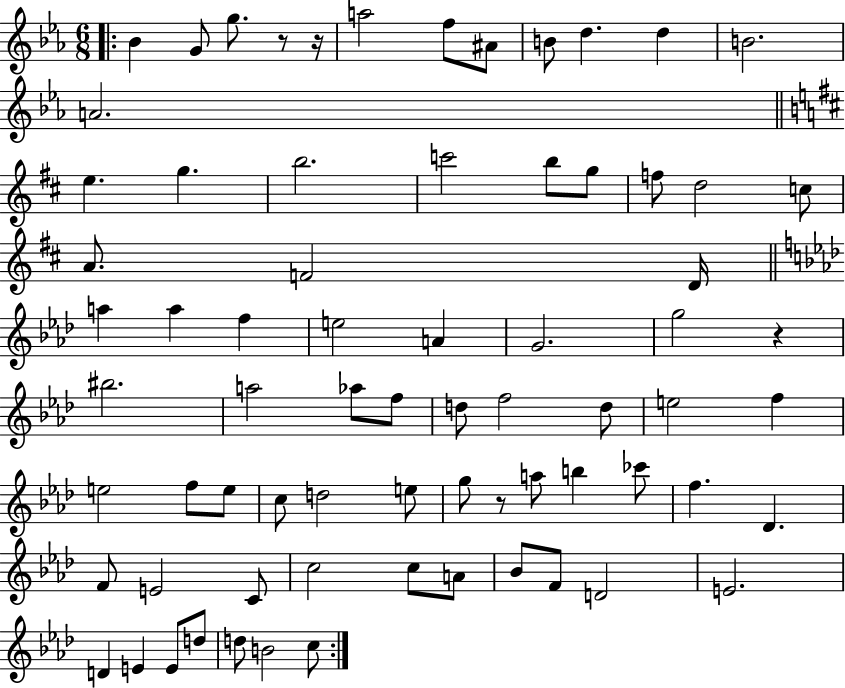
X:1
T:
M:6/8
L:1/8
K:Eb
|: B2 G g3/2 z z/2 | =a4 f ^A | =B d3 d2 | =B6 |
=A6 ||
K:D
e3 g3 | b6 | =c'4 b g | =f d4 =c |
A3/2 =F4 D/2 ||
K:Ab
=a2 =a2 f2 | =e4 =A2 | G6 | g4 z2 |
^b6 | =a4 _a f | =d f4 =d | =e4 f2 |
=e4 f =e | c =d4 =e | g z =a =b2 _c' | f3 D3 |
F =E4 C | c4 c =A | B F =D4 | =E6 |
=D2 =E2 =E =d | =d =B4 c :|